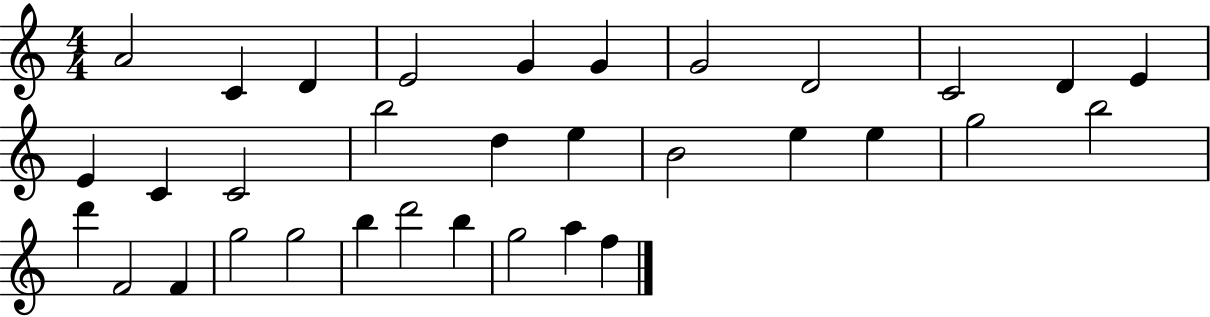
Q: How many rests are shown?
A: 0